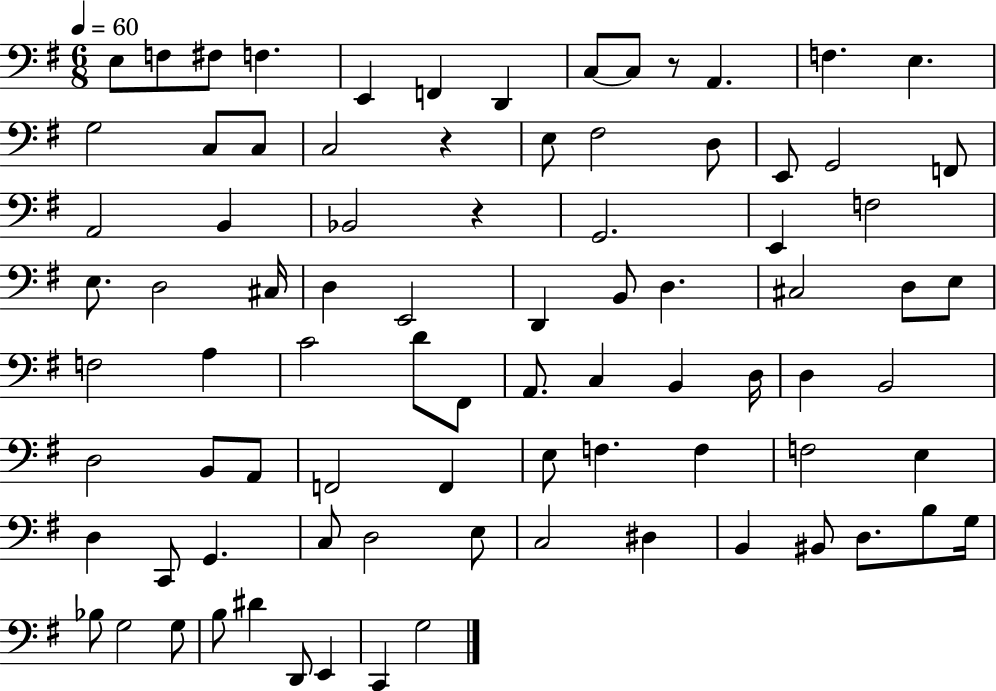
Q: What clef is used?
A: bass